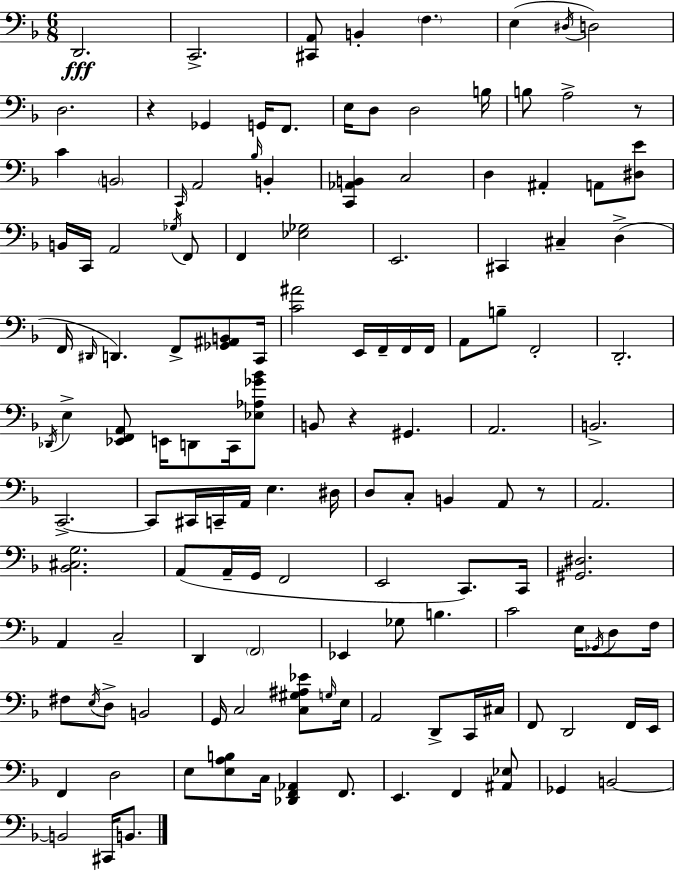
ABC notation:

X:1
T:
M:6/8
L:1/8
K:F clef=bass
!fff!D,,6 | !accent!C,,6 | [^C,,A,,] .=B,,2 F,3 | (E,2 {/^D,/2} =D,4) |
D,6 | z2 _G,,2 =G,,/2 F,,3/2 | E,/2 D, D,4 =B,/2 | =B, !accent!A,4 z |
C2 =B,,4 | {C,,/2} A,,4 {B,/2} .=B,,2 | [C,,_A,,=B,,]2 C,4 | D,2 .^A,,2 =A,, [^D,E] |
=B,,/2 C,,/2 A,,4 {/_G,/2} F,, | F,,2 [_E,_G,]4 | E,,6 | ^C,,2 !tenuto!^C,2 (!accent!D,2 |
F,,/2 {^D,,/2} =D,,3) !accent!F,, [_G,,^A,,=B,,] C,,/2 | [C^A]4 E,,/2 !tenuto!F,,/2 F,,/2 F,,/2 | A,, !tenuto!=B, .F,,4 | .D,,6 |
{/_D,,/2} !accent!E,2 [_E,,F,,A,,] =E,,/2 =D,, C,,/2 [_E,_A,_GB] | =B,, z2 ^G,,3 | A,,6 | !accent!=B,,6 |
!accent!C,,6- | C,, ^C,,/2 !tenuto!=C,,/2 A,,/2 E,3 ^D,/2 | D, .C, =B,,2 A,, z | A,,6 |
[B,,^C,G,]6 | (A,, !tenuto!A,,/2 G,,/2 F,,4 | E,,4 C,,3/2) C,,/2 | [^G,,^D,]6 |
A,,2 !tenuto!C,4 | D,,2 F,,4 | _E,,2 _G, =B,3 | C4 E,/2 {/_G,,/2} D, F,/2 |
^F, {/E,/2} !accent!D, =B,,4 | G,,/2 C,4 [C,^G,^A,_E] {=G,/2} =E,/2 | A,,4 !accent!D,, C,,/2 ^C,/2 | F,, D,,4 F,,/2 E,,/2 |
F,,2 D,4 | E, [E,A,=B,] C,/2 [_D,,F,,_A,,]2 F,,3/2 | E,,3 F,,2 [^A,,_E,] | _G,,2 =B,,4- |
=B,,4 ^C,,/2 =B,,3/2 |]